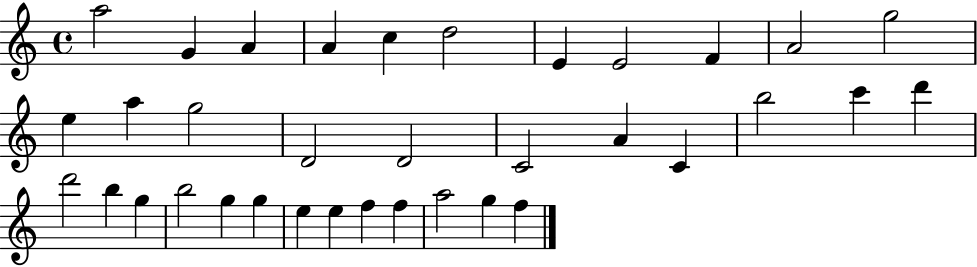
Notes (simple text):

A5/h G4/q A4/q A4/q C5/q D5/h E4/q E4/h F4/q A4/h G5/h E5/q A5/q G5/h D4/h D4/h C4/h A4/q C4/q B5/h C6/q D6/q D6/h B5/q G5/q B5/h G5/q G5/q E5/q E5/q F5/q F5/q A5/h G5/q F5/q